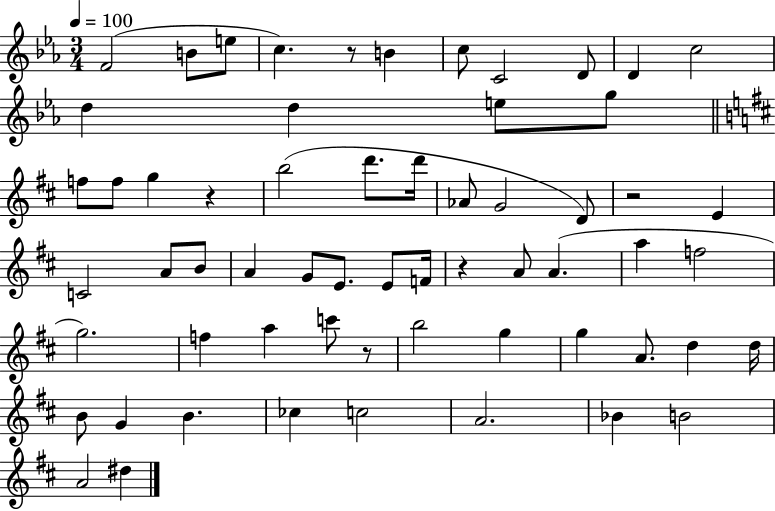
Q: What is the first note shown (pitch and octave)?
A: F4